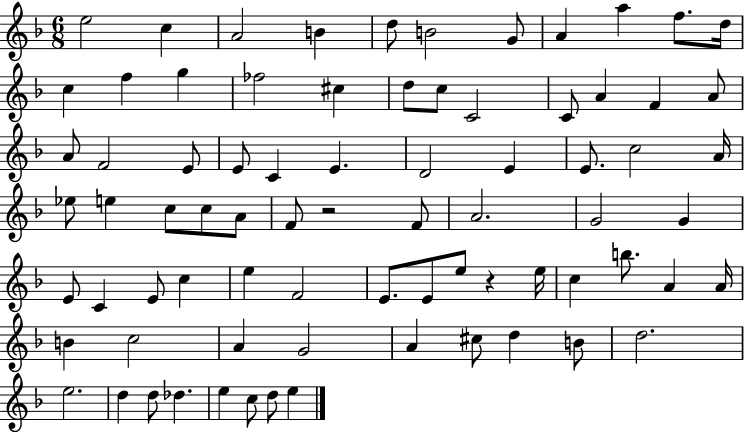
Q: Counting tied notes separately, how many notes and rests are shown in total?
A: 77